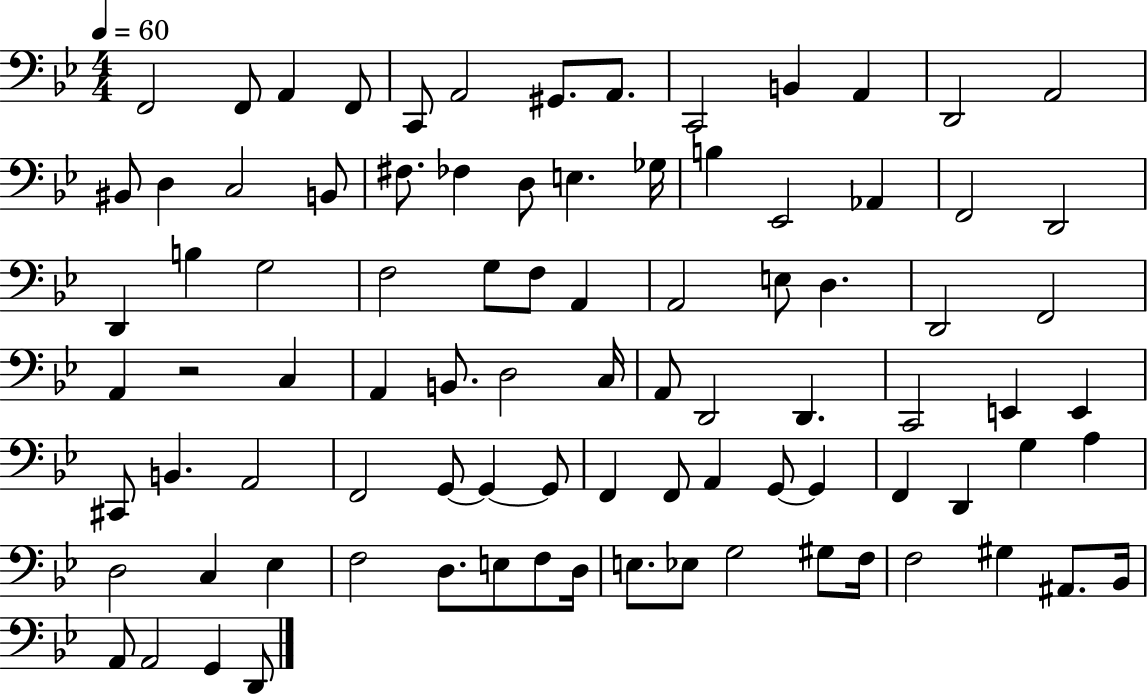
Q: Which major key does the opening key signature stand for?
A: Bb major